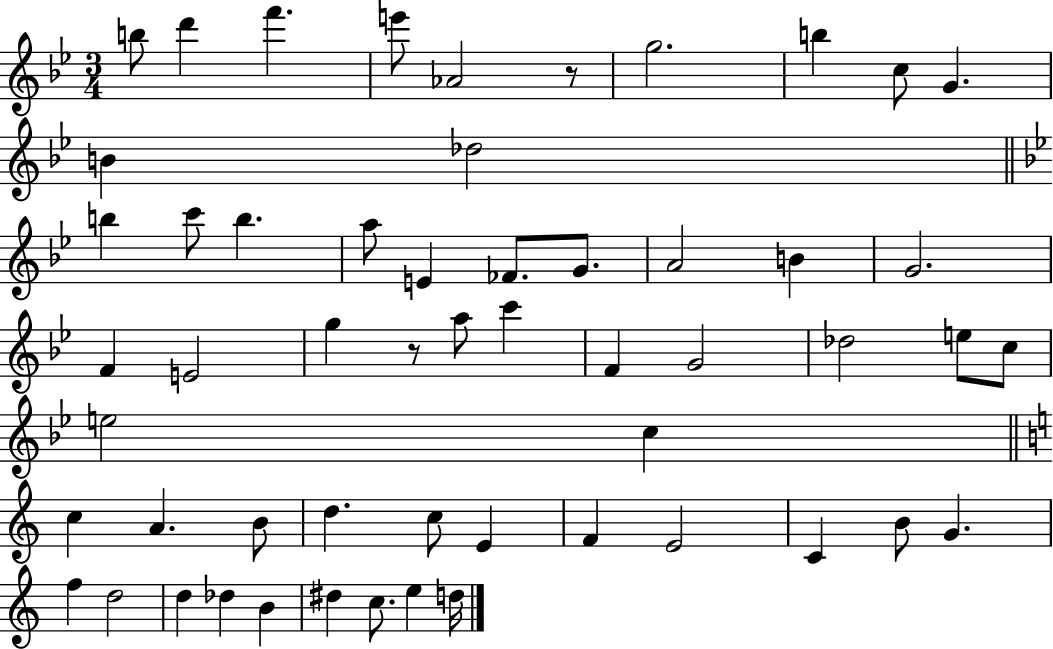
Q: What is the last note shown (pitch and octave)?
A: D5